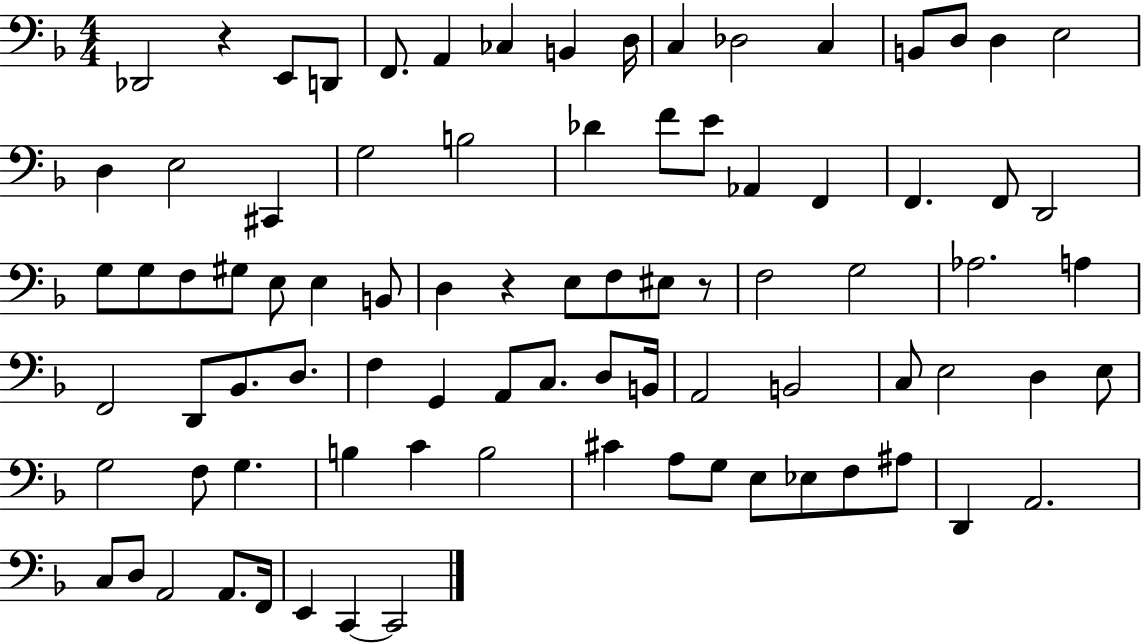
Db2/h R/q E2/e D2/e F2/e. A2/q Cb3/q B2/q D3/s C3/q Db3/h C3/q B2/e D3/e D3/q E3/h D3/q E3/h C#2/q G3/h B3/h Db4/q F4/e E4/e Ab2/q F2/q F2/q. F2/e D2/h G3/e G3/e F3/e G#3/e E3/e E3/q B2/e D3/q R/q E3/e F3/e E#3/e R/e F3/h G3/h Ab3/h. A3/q F2/h D2/e Bb2/e. D3/e. F3/q G2/q A2/e C3/e. D3/e B2/s A2/h B2/h C3/e E3/h D3/q E3/e G3/h F3/e G3/q. B3/q C4/q B3/h C#4/q A3/e G3/e E3/e Eb3/e F3/e A#3/e D2/q A2/h. C3/e D3/e A2/h A2/e. F2/s E2/q C2/q C2/h